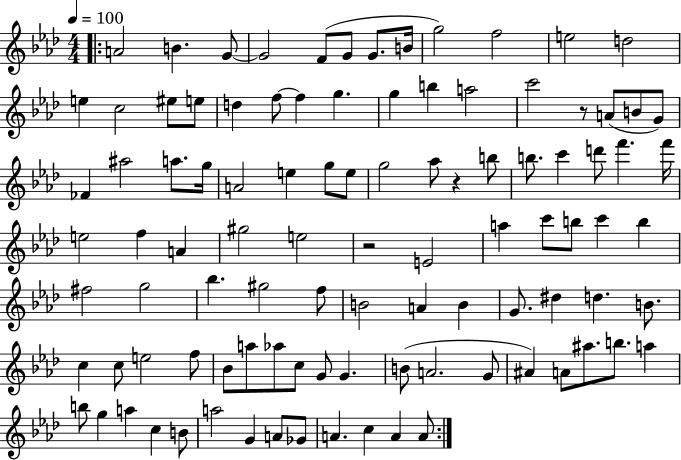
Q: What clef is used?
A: treble